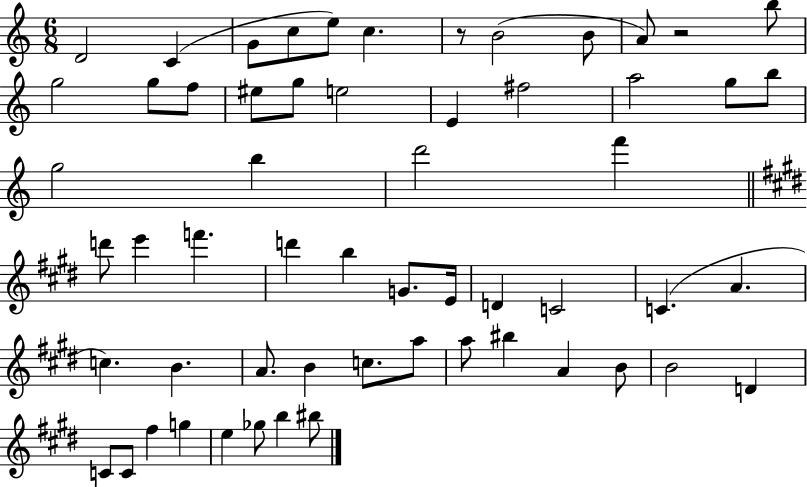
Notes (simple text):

D4/h C4/q G4/e C5/e E5/e C5/q. R/e B4/h B4/e A4/e R/h B5/e G5/h G5/e F5/e E#5/e G5/e E5/h E4/q F#5/h A5/h G5/e B5/e G5/h B5/q D6/h F6/q D6/e E6/q F6/q. D6/q B5/q G4/e. E4/s D4/q C4/h C4/q. A4/q. C5/q. B4/q. A4/e. B4/q C5/e. A5/e A5/e B#5/q A4/q B4/e B4/h D4/q C4/e C4/e F#5/q G5/q E5/q Gb5/e B5/q B#5/e